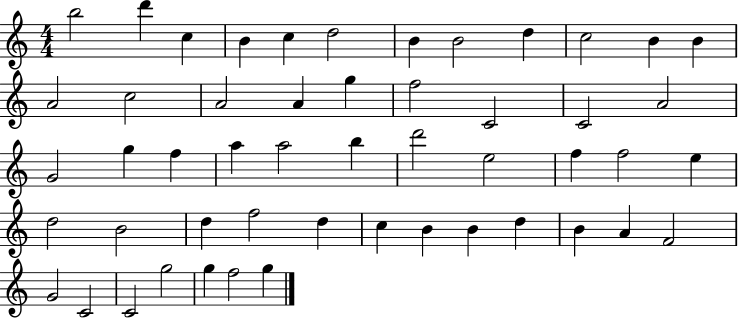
B5/h D6/q C5/q B4/q C5/q D5/h B4/q B4/h D5/q C5/h B4/q B4/q A4/h C5/h A4/h A4/q G5/q F5/h C4/h C4/h A4/h G4/h G5/q F5/q A5/q A5/h B5/q D6/h E5/h F5/q F5/h E5/q D5/h B4/h D5/q F5/h D5/q C5/q B4/q B4/q D5/q B4/q A4/q F4/h G4/h C4/h C4/h G5/h G5/q F5/h G5/q